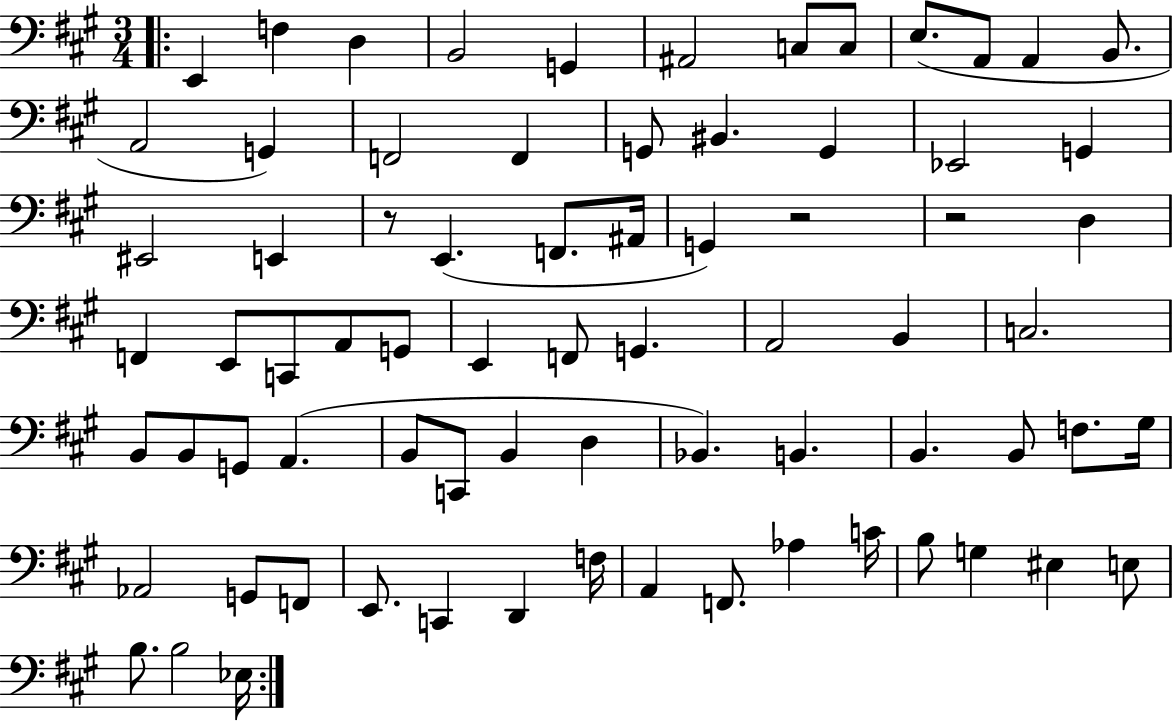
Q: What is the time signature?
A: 3/4